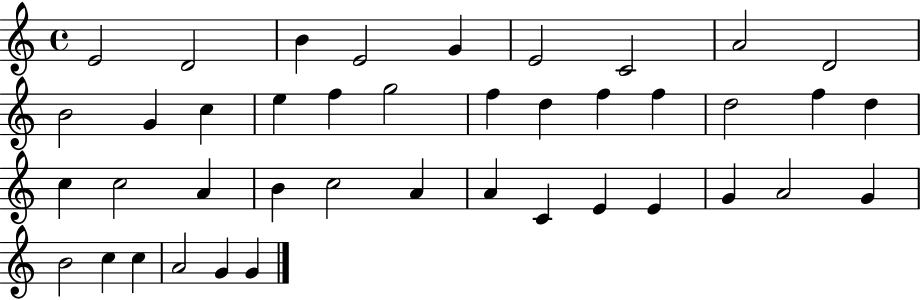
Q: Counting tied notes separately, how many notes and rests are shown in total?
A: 41